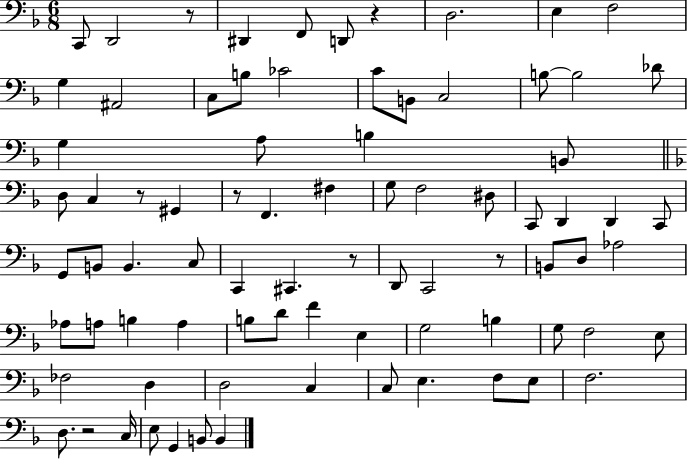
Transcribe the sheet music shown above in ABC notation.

X:1
T:
M:6/8
L:1/8
K:F clef=bass
C,, D,,4 z | ^D,,2 F,, =D,, z2 | D,6 | E,2 F,4 |
G,2 ^A,,4 | C, =B, _C4 | C =B,, C,4 | =B,- =B,4 _D |
G,2 A, =B,2 =B,, ||
K:Dm clef=bass
D, C,2 z ^G,,2 | z F,,3 ^F,2 | G, F,4 ^D, | C,, D,,2 D,,2 C,, |
G,, =B,, =B,,3 C, | C,,2 ^C,,3 z | D,, C,,4 z | =B,, D, _A,4 |
_A, =A, =B,2 =A,2 | =B, D F2 E,2 | G,4 =B,2 | G, F,4 E, |
_F,4 D,2 | D,4 C,2 | C, E,3 F, E, | F,6 |
D,3/2 z4 C,/2 | E, G,,2 =B,, =B,,2 |]